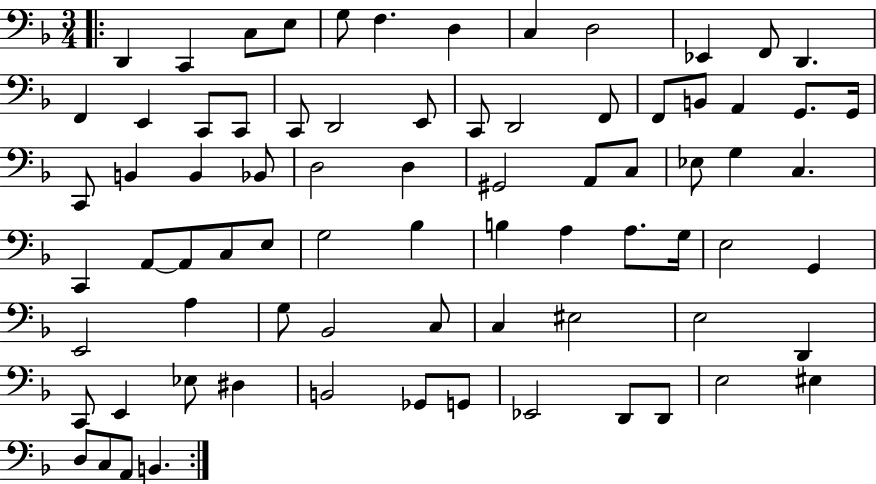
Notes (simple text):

D2/q C2/q C3/e E3/e G3/e F3/q. D3/q C3/q D3/h Eb2/q F2/e D2/q. F2/q E2/q C2/e C2/e C2/e D2/h E2/e C2/e D2/h F2/e F2/e B2/e A2/q G2/e. G2/s C2/e B2/q B2/q Bb2/e D3/h D3/q G#2/h A2/e C3/e Eb3/e G3/q C3/q. C2/q A2/e A2/e C3/e E3/e G3/h Bb3/q B3/q A3/q A3/e. G3/s E3/h G2/q E2/h A3/q G3/e Bb2/h C3/e C3/q E#3/h E3/h D2/q C2/e E2/q Eb3/e D#3/q B2/h Gb2/e G2/e Eb2/h D2/e D2/e E3/h E#3/q D3/e C3/e A2/e B2/q.